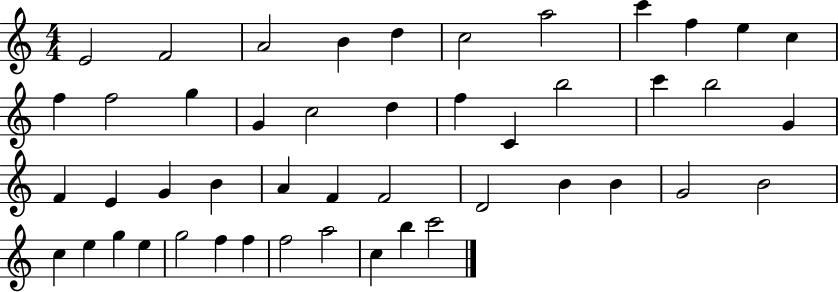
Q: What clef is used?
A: treble